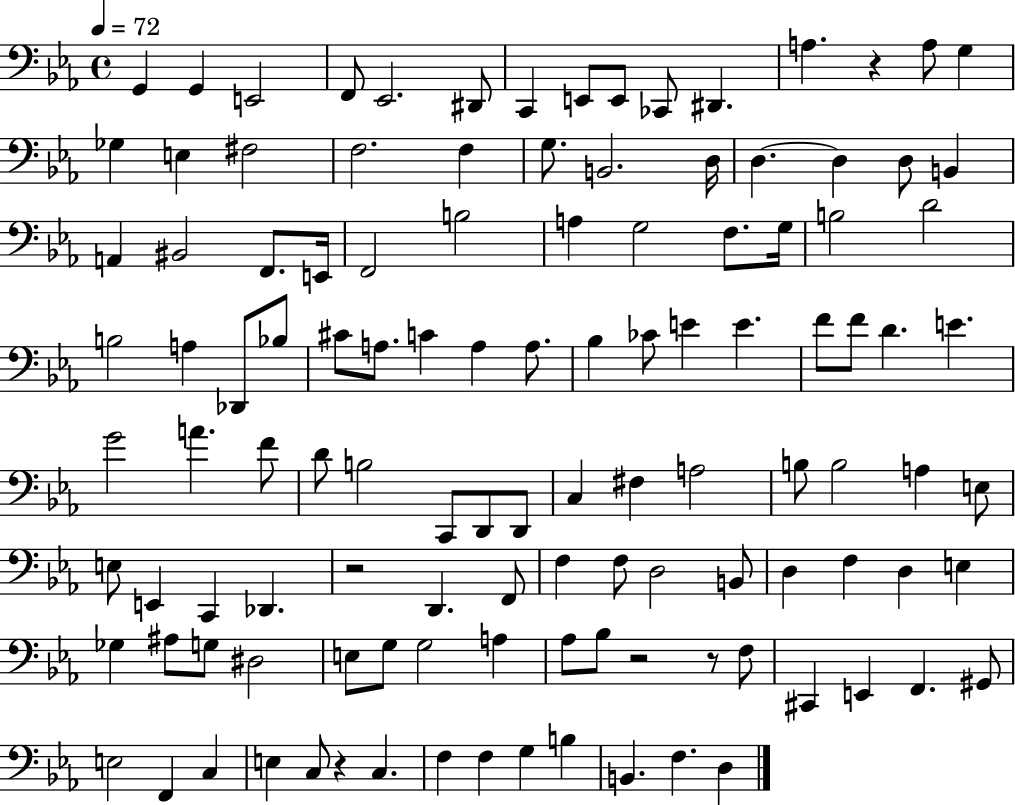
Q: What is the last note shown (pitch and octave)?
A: D3